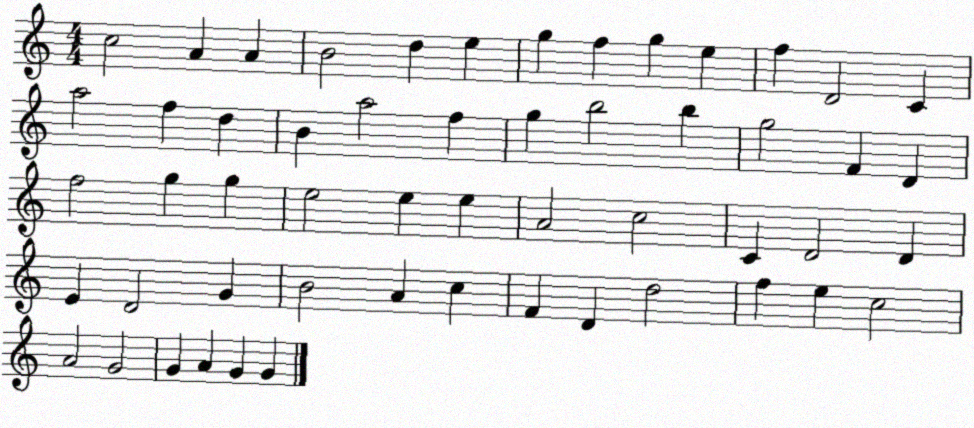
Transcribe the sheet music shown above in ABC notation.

X:1
T:
M:4/4
L:1/8
K:C
c4 A2 A2 | B4 d2 e2 | g2 f2 g2 e2 | f2 D4 C2 |
a4 f2 d2 | B2 a4 f2 | g2 b4 b2 | g4 F2 D2 |
f4 g2 g2 | e4 e2 e2 | A4 c4 | C2 D4 D2 |
E2 D4 G2 | B4 A2 c2 | F2 D2 d4 | f2 e2 c4 |
A4 G4 | G2 A2 G2 G2 |]